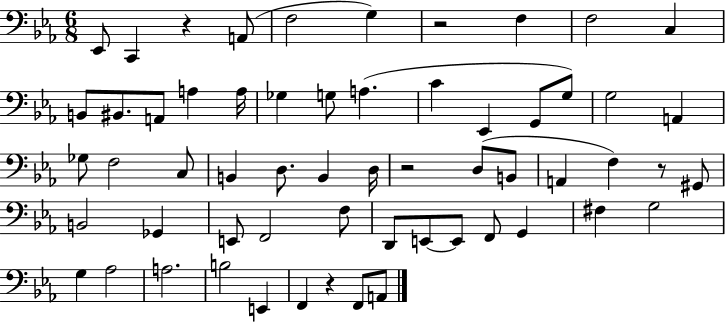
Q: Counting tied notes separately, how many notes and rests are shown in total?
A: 59